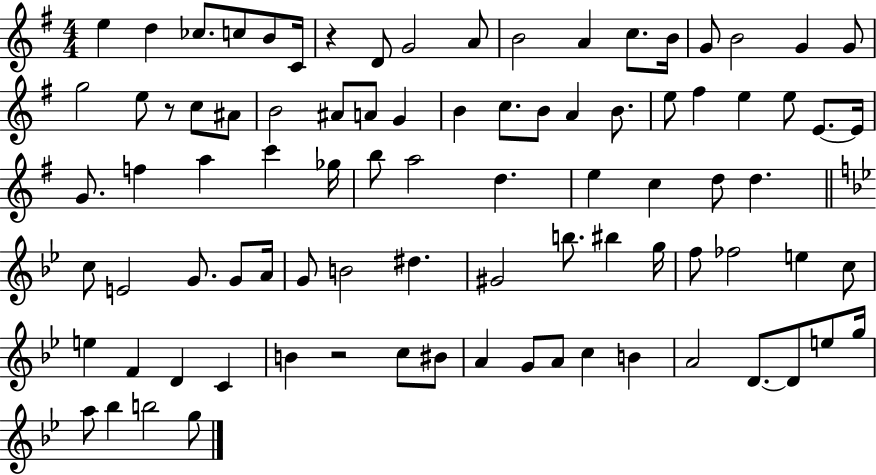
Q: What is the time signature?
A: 4/4